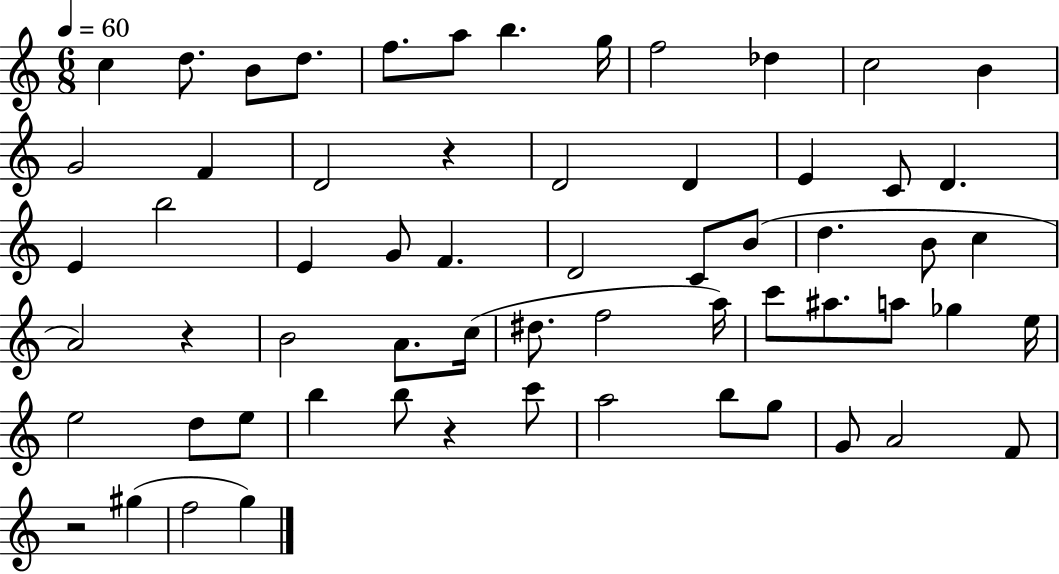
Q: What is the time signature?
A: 6/8